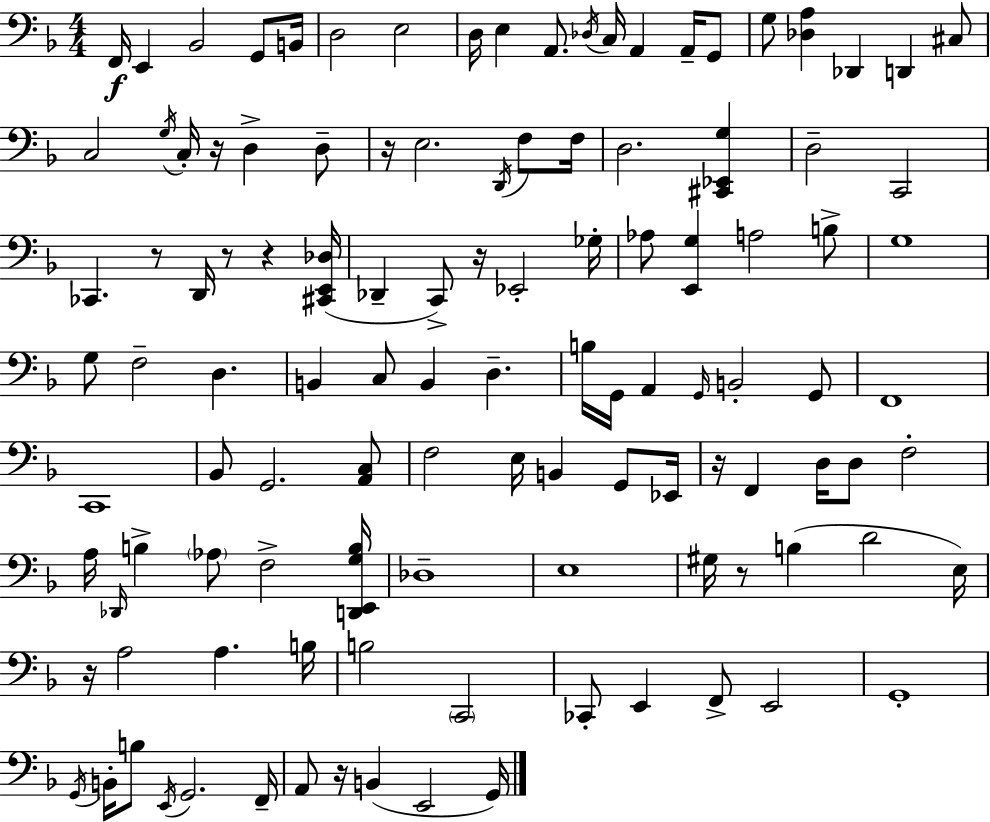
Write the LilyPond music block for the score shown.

{
  \clef bass
  \numericTimeSignature
  \time 4/4
  \key d \minor
  f,16\f e,4 bes,2 g,8 b,16 | d2 e2 | d16 e4 a,8. \acciaccatura { des16 } c16 a,4 a,16-- g,8 | g8 <des a>4 des,4 d,4 cis8 | \break c2 \acciaccatura { g16 } c16-. r16 d4-> d8-- | r16 e2. \acciaccatura { d,16 } f8 f16 | d2. <cis, ees, g>4 | d2-- c,2 | \break ces,4. r8 d,16 r8 r4 <cis, e, des>16( | des,4-- c,8->) r16 ees,2-. ges16-. | aes8 <e, g>4 a2 b8-> | g1 | \break g8 f2-- d4. | b,4 c8 b,4 d4.-- | b16 g,16 a,4 \grace { g,16 } b,2-. g,8 | f,1 | \break c,1 | bes,8 g,2. <a, c>8 | f2 e16 b,4 g,8 ees,16 | r16 f,4 d16 d8 f2-. | \break a16 \grace { des,16 } b4-> \parenthesize aes8 f2-> <d, e, g b>16 | des1-- | e1 | gis16 r8 b4( d'2 e16) | \break r16 a2 a4. b16 | b2 \parenthesize c,2 | ces,8-. e,4 f,8-> e,2 | g,1-. | \break \acciaccatura { g,16 } b,16-. b8 \acciaccatura { e,16 } g,2. f,16-- | a,8 r16 b,4( e,2 g,16) | \bar "|."
}